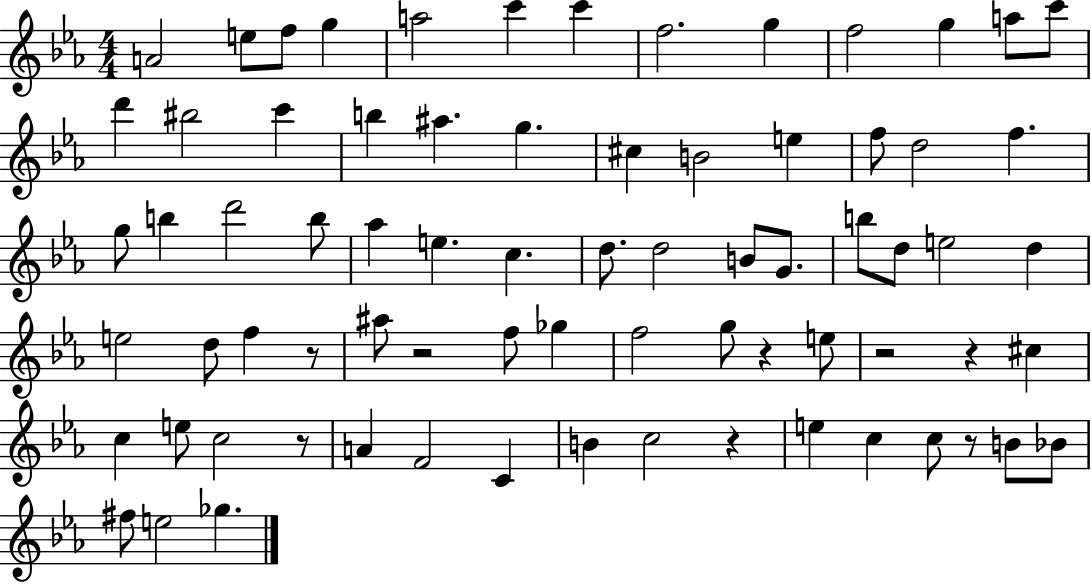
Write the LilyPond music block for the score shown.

{
  \clef treble
  \numericTimeSignature
  \time 4/4
  \key ees \major
  a'2 e''8 f''8 g''4 | a''2 c'''4 c'''4 | f''2. g''4 | f''2 g''4 a''8 c'''8 | \break d'''4 bis''2 c'''4 | b''4 ais''4. g''4. | cis''4 b'2 e''4 | f''8 d''2 f''4. | \break g''8 b''4 d'''2 b''8 | aes''4 e''4. c''4. | d''8. d''2 b'8 g'8. | b''8 d''8 e''2 d''4 | \break e''2 d''8 f''4 r8 | ais''8 r2 f''8 ges''4 | f''2 g''8 r4 e''8 | r2 r4 cis''4 | \break c''4 e''8 c''2 r8 | a'4 f'2 c'4 | b'4 c''2 r4 | e''4 c''4 c''8 r8 b'8 bes'8 | \break fis''8 e''2 ges''4. | \bar "|."
}